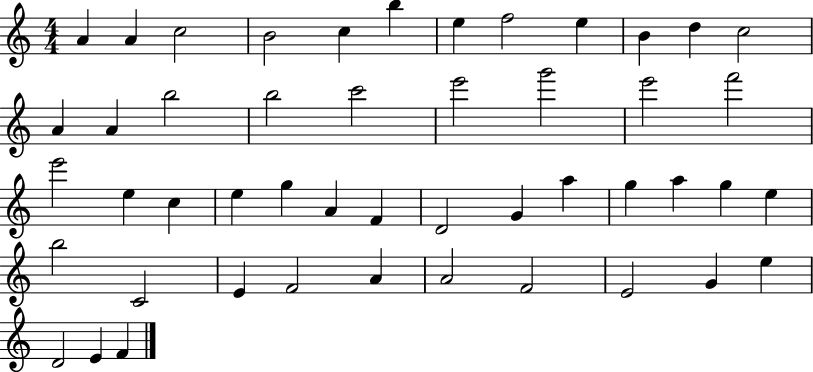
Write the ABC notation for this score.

X:1
T:
M:4/4
L:1/8
K:C
A2 A2 c4 | B4 c2 b2 | e2 f4 e2 | B2 d2 c4 |
A2 A2 b4 | b4 c'4 | e'4 g'4 | e'4 f'4 |
e'4 e2 c2 | e2 g2 A2 F2 | D4 G2 a2 | g2 a2 g2 e2 |
b4 C4 | E2 F4 A2 | A4 F4 | E4 G2 e2 |
D4 E2 F2 |]